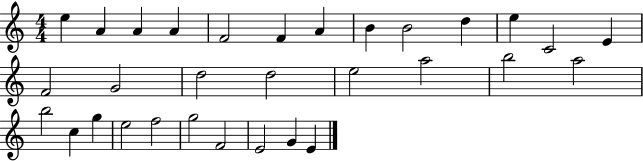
X:1
T:
M:4/4
L:1/8
K:C
e2 A2 A2 A2 | F4 F2 A2 | B2 B4 d2 | e2 C4 E2 |
F4 G4 | d4 d4 | e4 a4 | b4 a4 |
b4 c2 g2 | e4 f4 | g4 F4 | E4 G2 E2 |]